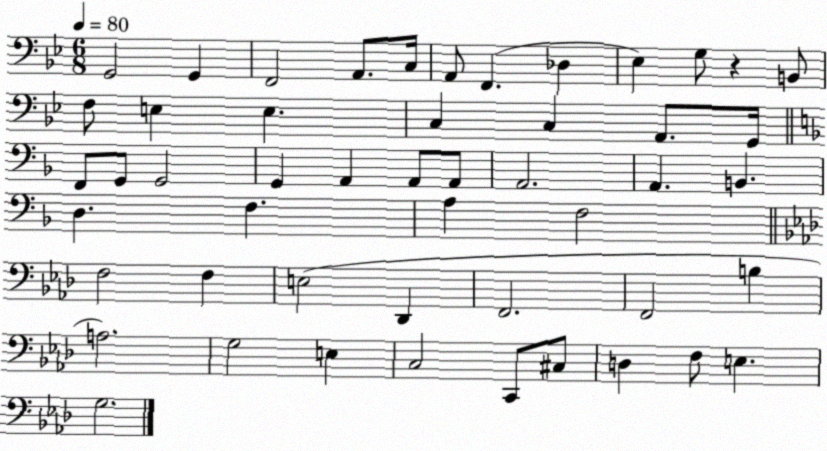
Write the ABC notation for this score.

X:1
T:
M:6/8
L:1/8
Q:1/4=80
K:Bb clef=bass
G,,4 G,,2 | F,,4 A,,3/2 C,/2 | A,, (F,,3 _D,2 | E,2) G, z2 =B,, |
F, =E,2 =E,3 | C,2 C,2 A,,3/2 G,,/2 ||
K:F clef=bass
F,, G,, G,,4 | G,,2 A,,2 A,, A,, | A,,6 | A,,3 =B,,3 |
D,3 F,3 | A,2 F,4 ||
K:Ab clef=bass
F,4 F,2 | (=E,4 D,,2 | F,,6 | F,,4 =B,2 |
=A,6) | G,4 =E,2 | C,4 C,, ^C, | =D,2 F, =E,3 |
G,6 |]